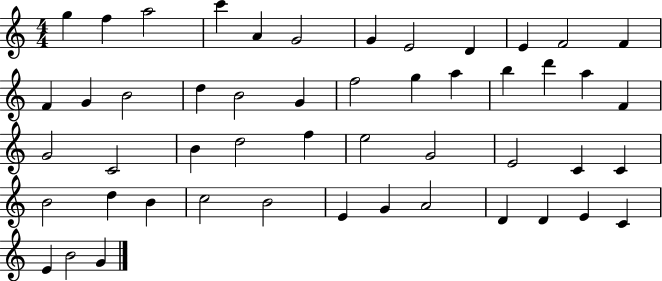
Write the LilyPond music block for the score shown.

{
  \clef treble
  \numericTimeSignature
  \time 4/4
  \key c \major
  g''4 f''4 a''2 | c'''4 a'4 g'2 | g'4 e'2 d'4 | e'4 f'2 f'4 | \break f'4 g'4 b'2 | d''4 b'2 g'4 | f''2 g''4 a''4 | b''4 d'''4 a''4 f'4 | \break g'2 c'2 | b'4 d''2 f''4 | e''2 g'2 | e'2 c'4 c'4 | \break b'2 d''4 b'4 | c''2 b'2 | e'4 g'4 a'2 | d'4 d'4 e'4 c'4 | \break e'4 b'2 g'4 | \bar "|."
}